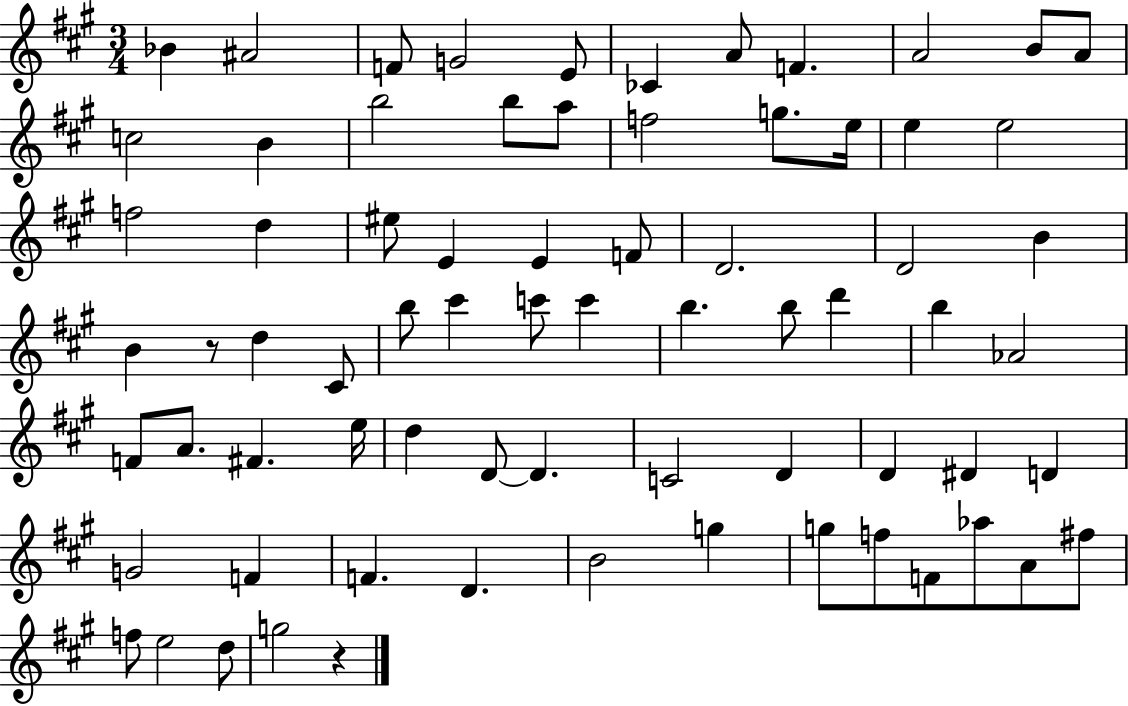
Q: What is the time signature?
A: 3/4